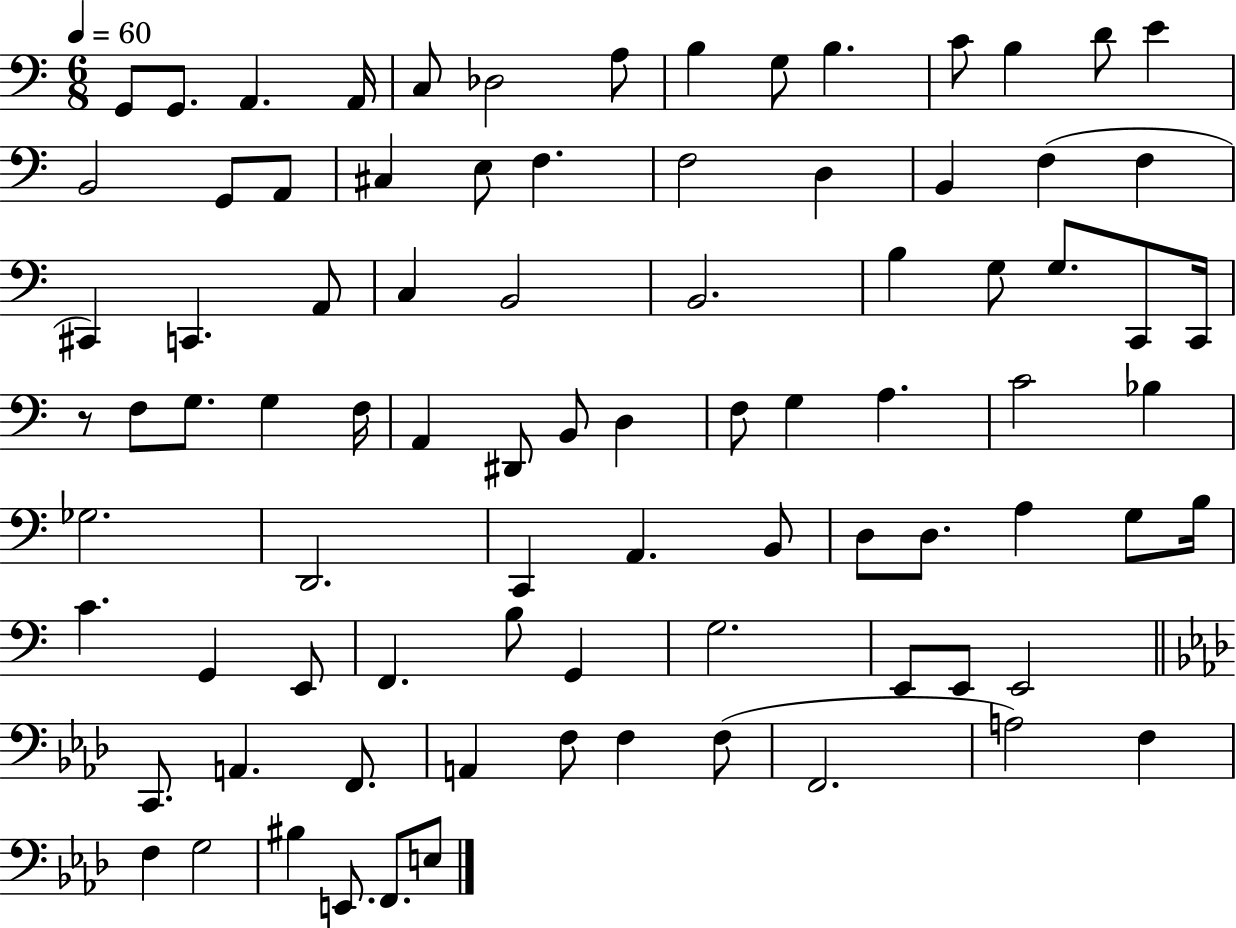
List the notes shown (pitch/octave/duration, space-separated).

G2/e G2/e. A2/q. A2/s C3/e Db3/h A3/e B3/q G3/e B3/q. C4/e B3/q D4/e E4/q B2/h G2/e A2/e C#3/q E3/e F3/q. F3/h D3/q B2/q F3/q F3/q C#2/q C2/q. A2/e C3/q B2/h B2/h. B3/q G3/e G3/e. C2/e C2/s R/e F3/e G3/e. G3/q F3/s A2/q D#2/e B2/e D3/q F3/e G3/q A3/q. C4/h Bb3/q Gb3/h. D2/h. C2/q A2/q. B2/e D3/e D3/e. A3/q G3/e B3/s C4/q. G2/q E2/e F2/q. B3/e G2/q G3/h. E2/e E2/e E2/h C2/e. A2/q. F2/e. A2/q F3/e F3/q F3/e F2/h. A3/h F3/q F3/q G3/h B#3/q E2/e. F2/e. E3/e